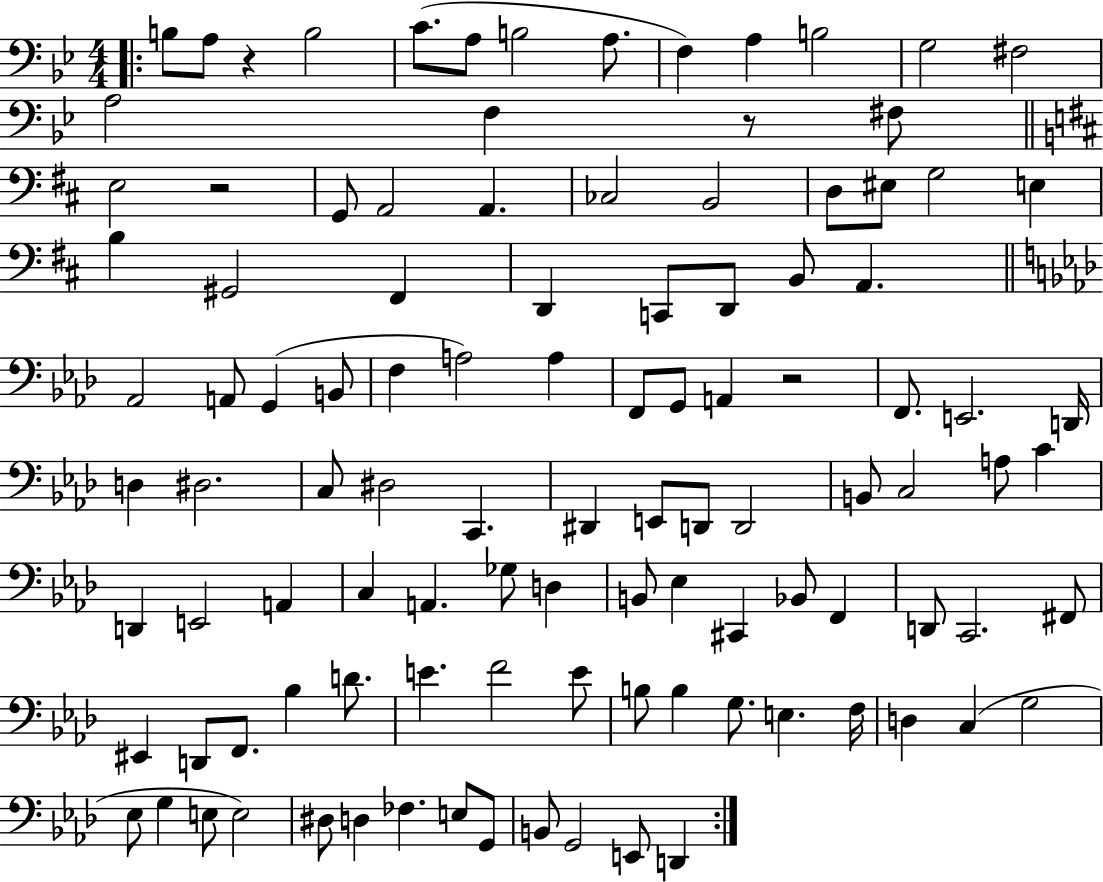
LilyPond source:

{
  \clef bass
  \numericTimeSignature
  \time 4/4
  \key bes \major
  \repeat volta 2 { \bar ".|:" b8 a8 r4 b2 | c'8.( a8 b2 a8. | f4) a4 b2 | g2 fis2 | \break a2 f4 r8 fis8 | \bar "||" \break \key d \major e2 r2 | g,8 a,2 a,4. | ces2 b,2 | d8 eis8 g2 e4 | \break b4 gis,2 fis,4 | d,4 c,8 d,8 b,8 a,4. | \bar "||" \break \key f \minor aes,2 a,8 g,4( b,8 | f4 a2) a4 | f,8 g,8 a,4 r2 | f,8. e,2. d,16 | \break d4 dis2. | c8 dis2 c,4. | dis,4 e,8 d,8 d,2 | b,8 c2 a8 c'4 | \break d,4 e,2 a,4 | c4 a,4. ges8 d4 | b,8 ees4 cis,4 bes,8 f,4 | d,8 c,2. fis,8 | \break eis,4 d,8 f,8. bes4 d'8. | e'4. f'2 e'8 | b8 b4 g8. e4. f16 | d4 c4( g2 | \break ees8 g4 e8 e2) | dis8 d4 fes4. e8 g,8 | b,8 g,2 e,8 d,4 | }
}